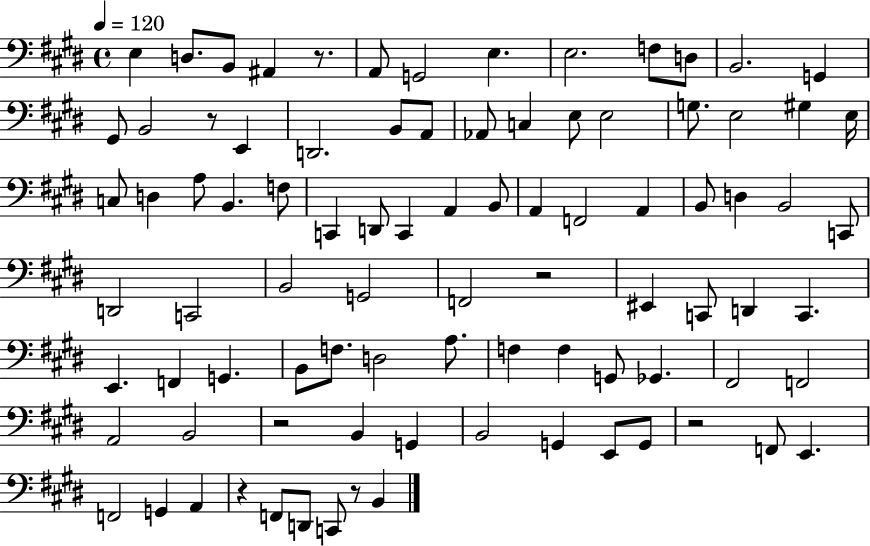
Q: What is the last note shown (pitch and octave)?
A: B2